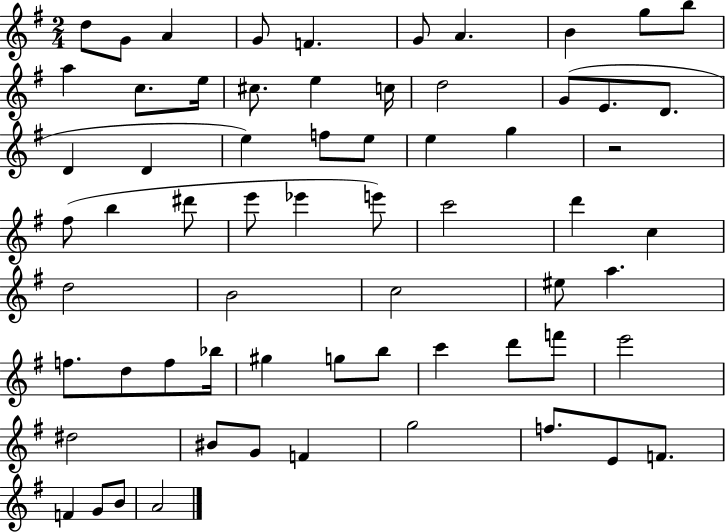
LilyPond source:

{
  \clef treble
  \numericTimeSignature
  \time 2/4
  \key g \major
  d''8 g'8 a'4 | g'8 f'4. | g'8 a'4. | b'4 g''8 b''8 | \break a''4 c''8. e''16 | cis''8. e''4 c''16 | d''2 | g'8( e'8. d'8. | \break d'4 d'4 | e''4) f''8 e''8 | e''4 g''4 | r2 | \break fis''8( b''4 dis'''8 | e'''8 ees'''4 e'''8) | c'''2 | d'''4 c''4 | \break d''2 | b'2 | c''2 | eis''8 a''4. | \break f''8. d''8 f''8 bes''16 | gis''4 g''8 b''8 | c'''4 d'''8 f'''8 | e'''2 | \break dis''2 | bis'8 g'8 f'4 | g''2 | f''8. e'8 f'8. | \break f'4 g'8 b'8 | a'2 | \bar "|."
}